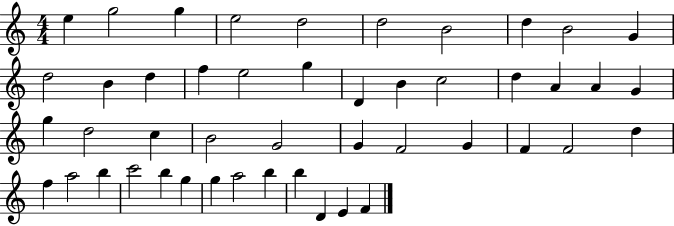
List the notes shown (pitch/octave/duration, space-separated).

E5/q G5/h G5/q E5/h D5/h D5/h B4/h D5/q B4/h G4/q D5/h B4/q D5/q F5/q E5/h G5/q D4/q B4/q C5/h D5/q A4/q A4/q G4/q G5/q D5/h C5/q B4/h G4/h G4/q F4/h G4/q F4/q F4/h D5/q F5/q A5/h B5/q C6/h B5/q G5/q G5/q A5/h B5/q B5/q D4/q E4/q F4/q